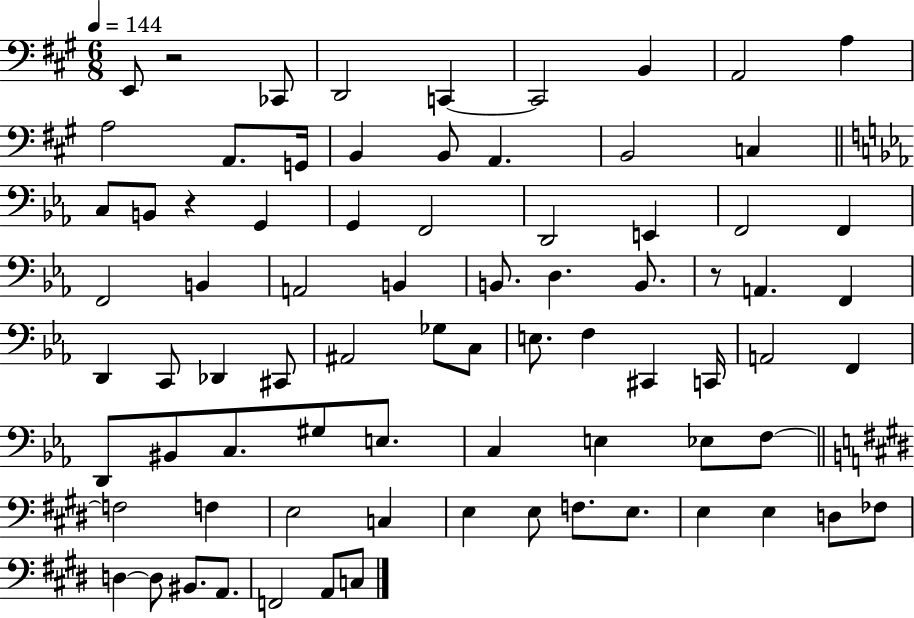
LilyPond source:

{
  \clef bass
  \numericTimeSignature
  \time 6/8
  \key a \major
  \tempo 4 = 144
  e,8 r2 ces,8 | d,2 c,4~ | c,2 b,4 | a,2 a4 | \break a2 a,8. g,16 | b,4 b,8 a,4. | b,2 c4 | \bar "||" \break \key ees \major c8 b,8 r4 g,4 | g,4 f,2 | d,2 e,4 | f,2 f,4 | \break f,2 b,4 | a,2 b,4 | b,8. d4. b,8. | r8 a,4. f,4 | \break d,4 c,8 des,4 cis,8 | ais,2 ges8 c8 | e8. f4 cis,4 c,16 | a,2 f,4 | \break d,8 bis,8 c8. gis8 e8. | c4 e4 ees8 f8~ | \bar "||" \break \key e \major f2 f4 | e2 c4 | e4 e8 f8. e8. | e4 e4 d8 fes8 | \break d4~ d8 bis,8. a,8. | f,2 a,8 c8 | \bar "|."
}